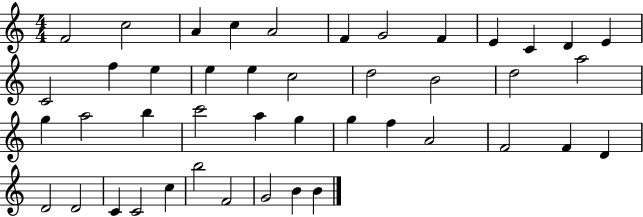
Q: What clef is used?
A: treble